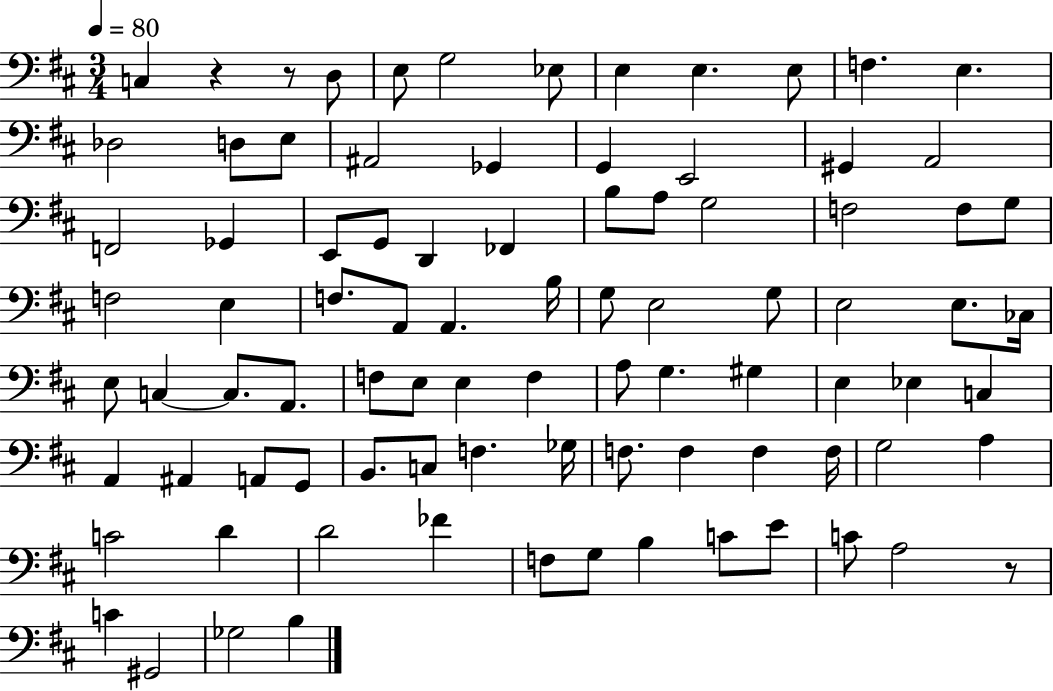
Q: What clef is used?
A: bass